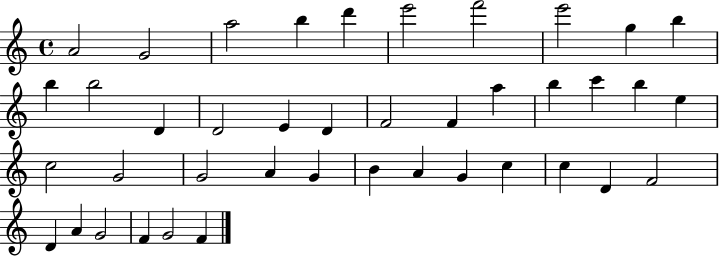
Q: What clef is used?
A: treble